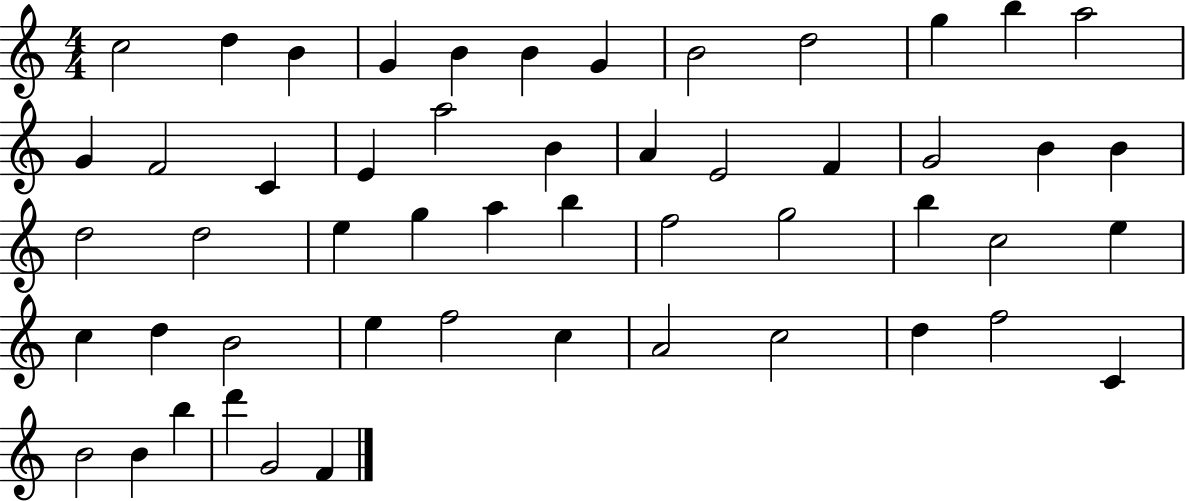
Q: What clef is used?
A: treble